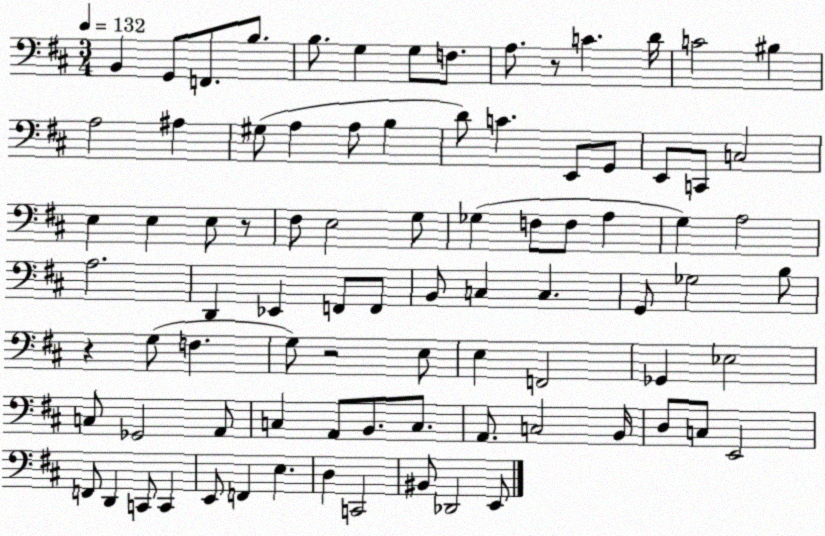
X:1
T:
M:3/4
L:1/8
Q:1/4=132
K:D clef=bass
B,,2 G,, =F,,3/2 B,3/2 | B,3/2 G,2 G, =F,3/2 | A,3/2 z =C3 D/2 | =C4 ^B,2 |
A,4 ^A,2 | (^G, A,2 A, B,2 | D) =C3 E,, G,, | E,, =C,, =C,4 |
E,2 E,2 E, z | F, E,4 G, | (_G,2 =F, =F, A,2 | G,2) A,4 |
A,6 | D,,2 _E,,2 =F,, =F,, | B,, =C,2 =C,3 | G,, _G,4 B, |
z2 (G, =F,3 | G,) z4 E, | E,2 =F,,4 | _G,,2 _E,4 |
=C, _G,,4 A,, | =C,2 A,, B,,3/2 =C,3/2 | A,,3/2 =C,4 B,,/2 | D, =C, E,,4 |
=F,, D,,2 =C,, =C,,2 | E,, =F,,2 E,3 | D,2 =C,,4 | ^B,, _D,,4 E,, |]